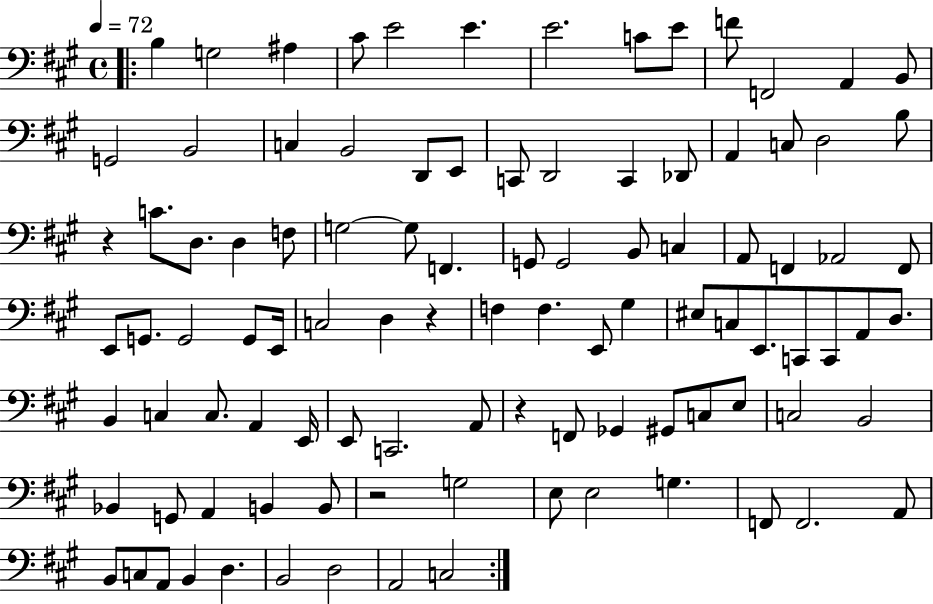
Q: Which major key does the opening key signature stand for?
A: A major